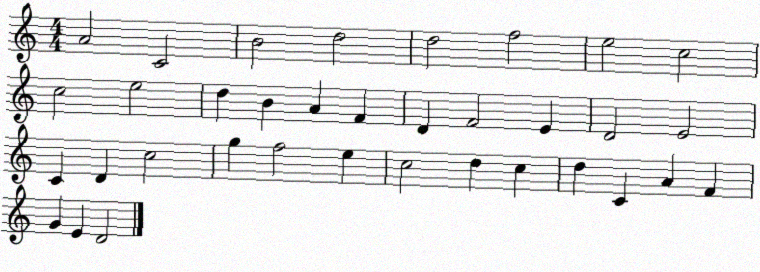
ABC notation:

X:1
T:
M:4/4
L:1/8
K:C
A4 C4 | B4 d4 | d4 f4 | e4 c4 |
c4 e4 | d2 B2 A2 F2 | D2 F4 E2 | D4 E4 |
C2 D2 c4 | g2 f4 e2 | c4 d2 c2 | d2 C2 A2 F2 |
G2 E2 D4 |]